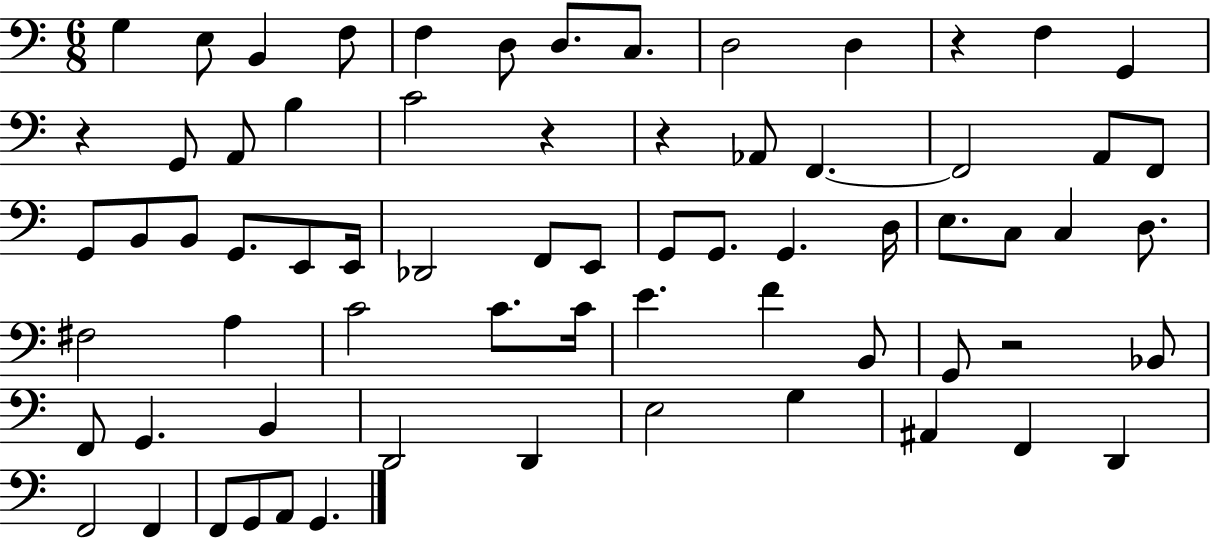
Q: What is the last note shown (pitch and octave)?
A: G2